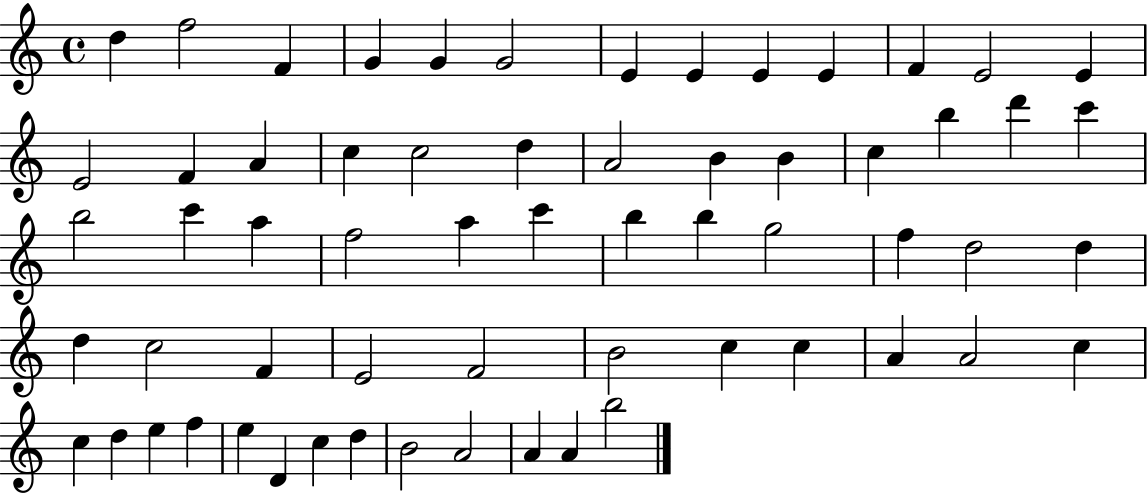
X:1
T:
M:C
L:1/8
K:C
d2 f4 F2 | G2 G2 G4 | E2 E2 E2 E2 | F2 E4 E2 |
E4 F2 A2 | c2 c4 d2 | A4 B2 B2 | c2 b2 d'2 c'2 |
b4 c'2 a2 | f4 a2 c'2 | b2 b2 g4 | f2 d4 d2 |
d2 c4 F2 | E4 F4 | B4 c2 c2 | A2 A4 c2 |
c2 d2 e2 f2 | e2 D2 c2 d2 | B4 A4 | A2 A2 b4 |]